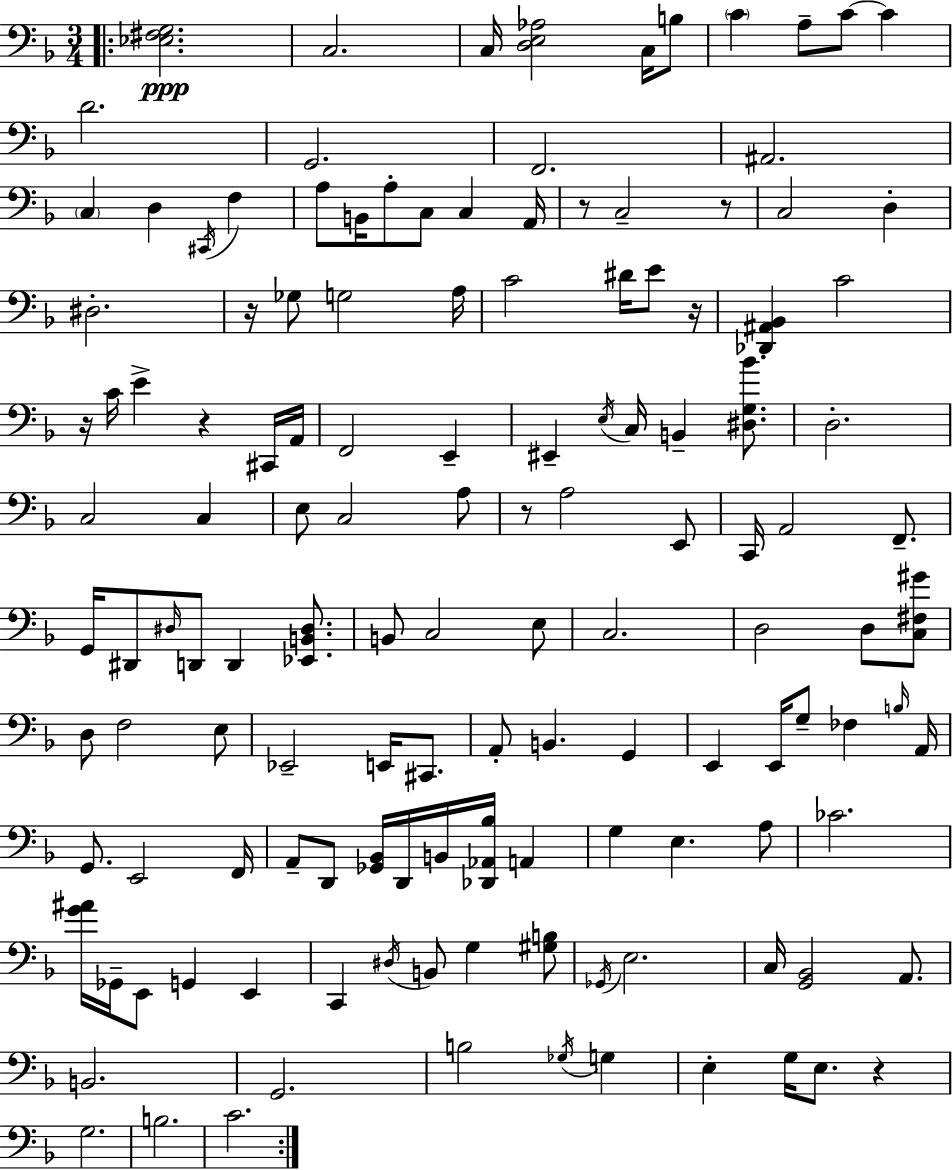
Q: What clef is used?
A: bass